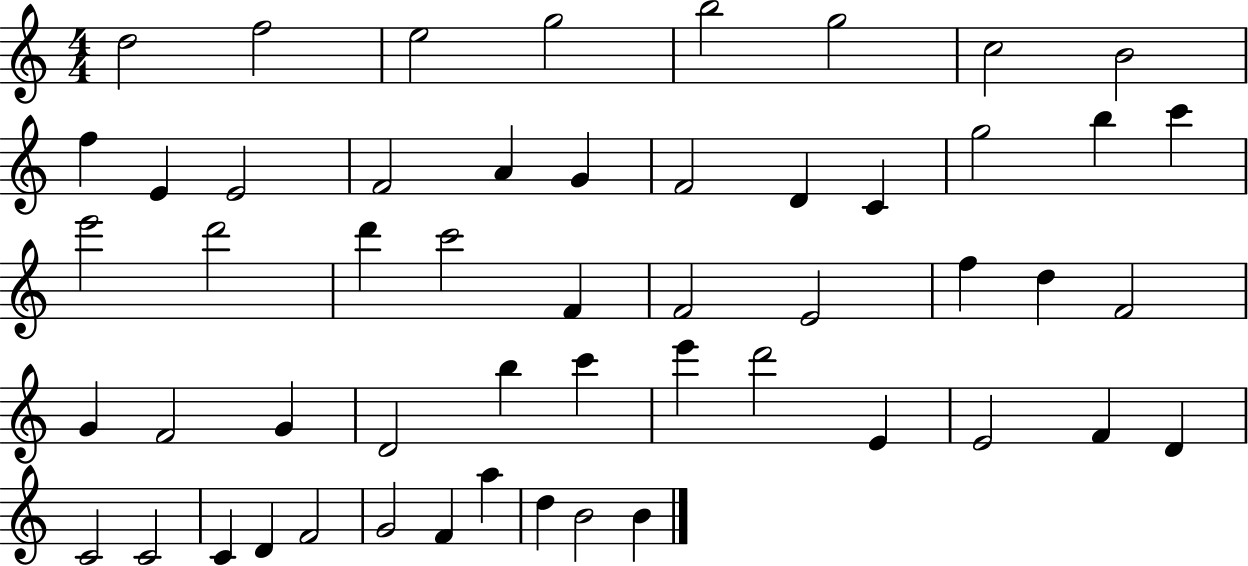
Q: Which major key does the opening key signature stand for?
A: C major